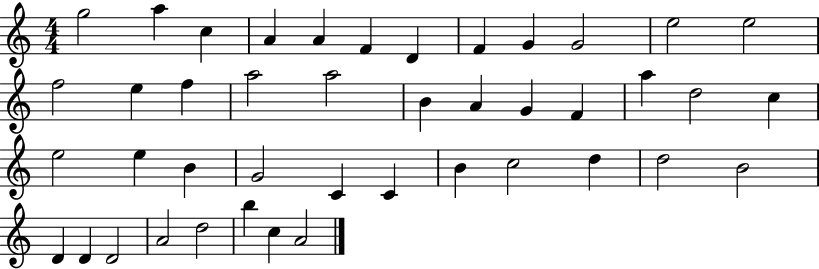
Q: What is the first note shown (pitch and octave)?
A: G5